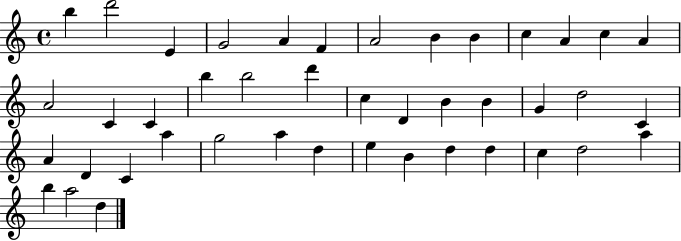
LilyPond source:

{
  \clef treble
  \time 4/4
  \defaultTimeSignature
  \key c \major
  b''4 d'''2 e'4 | g'2 a'4 f'4 | a'2 b'4 b'4 | c''4 a'4 c''4 a'4 | \break a'2 c'4 c'4 | b''4 b''2 d'''4 | c''4 d'4 b'4 b'4 | g'4 d''2 c'4 | \break a'4 d'4 c'4 a''4 | g''2 a''4 d''4 | e''4 b'4 d''4 d''4 | c''4 d''2 a''4 | \break b''4 a''2 d''4 | \bar "|."
}